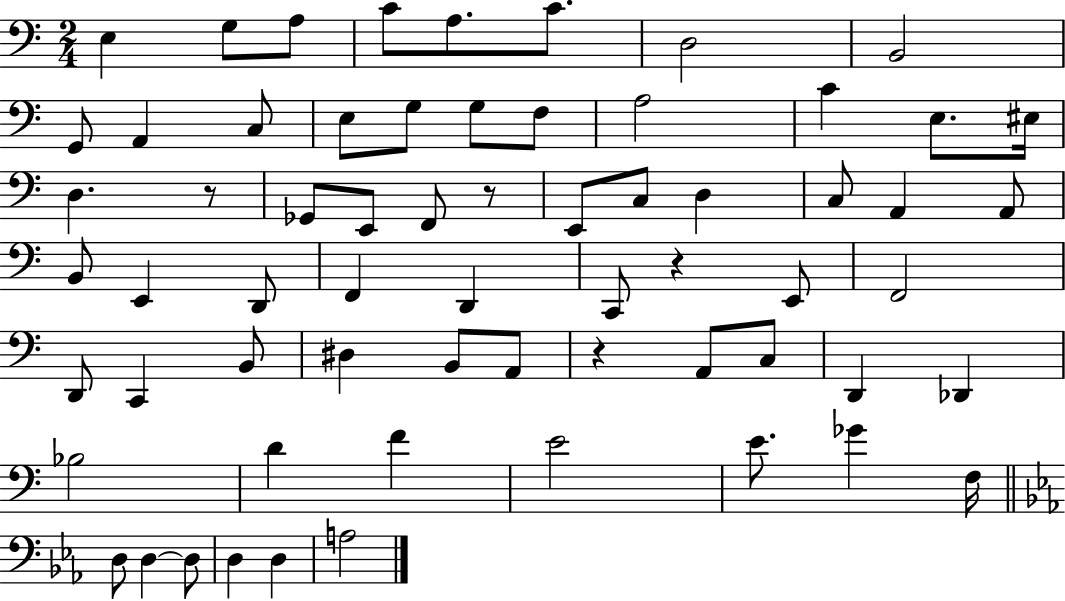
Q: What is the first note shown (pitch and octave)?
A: E3